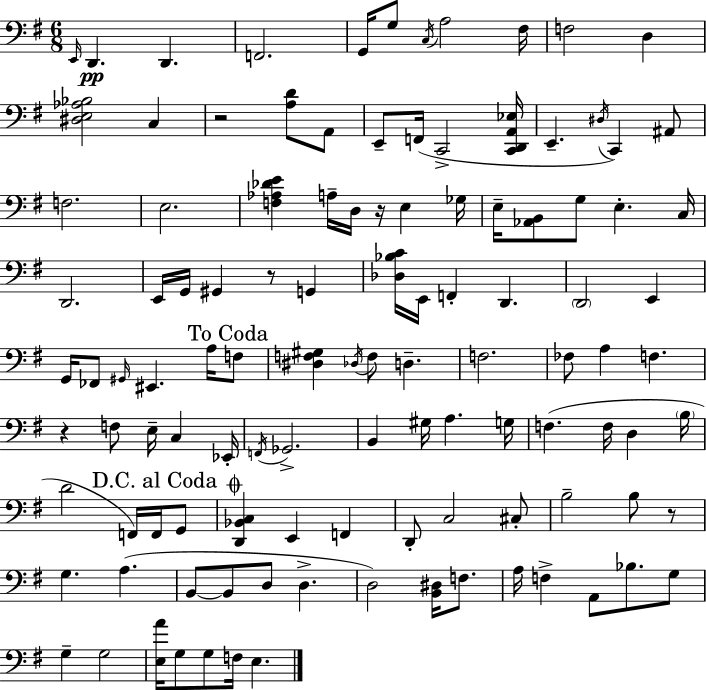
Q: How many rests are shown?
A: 5